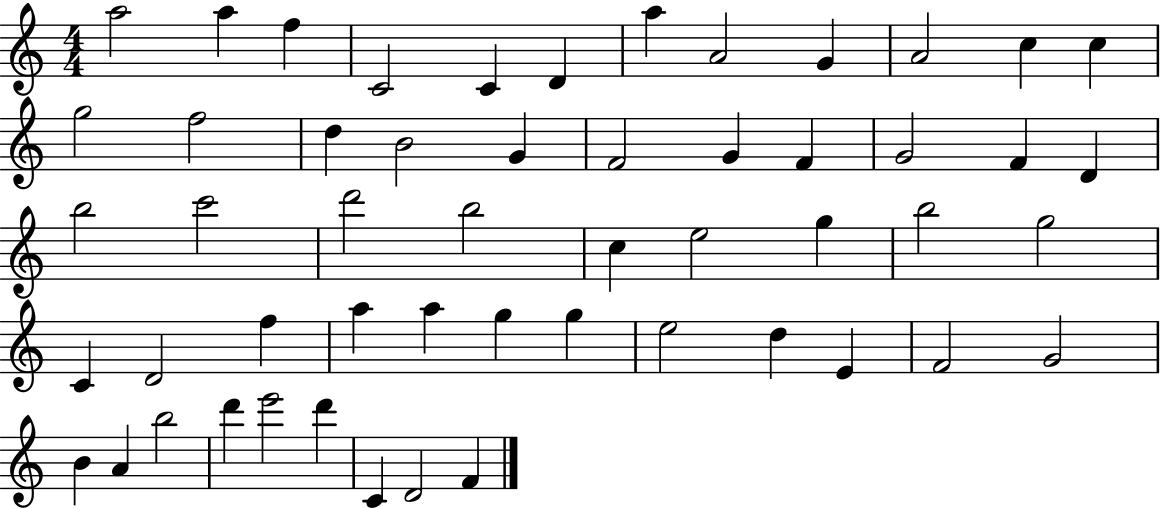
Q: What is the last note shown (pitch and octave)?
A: F4